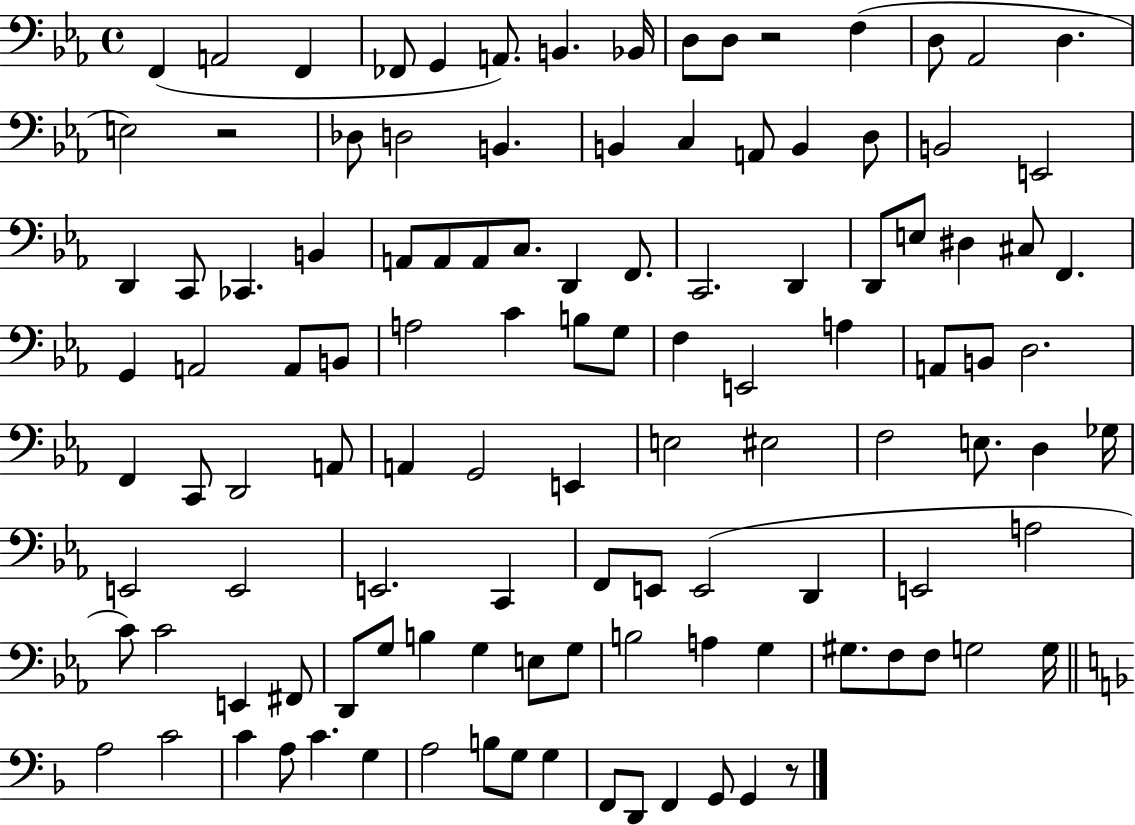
X:1
T:
M:C
L:1/8
K:Eb clef=bass
(F,,2 =A,,4 F,,2 | _F,, G,,2 =A,,3/2) =B,,3 _B,,/2 | D, D, z4 (F,2 | D, A,,4 D,3 |
=E,4) z4 | _D, =D,4 =B,,3 | =B,,2 C,2 =A,, =B,,2 D, | =B,,4 =E,,4 |
D,,2 C,, _C,,3 =B,,2 | =A,, =A,, =A,, C,3/2 D,,2 F,,3/2 | C,,6 D,,2 | D,, =E, ^D,2 ^C, F,,3 |
G,,2 =A,,4 =A,, =B,, | =A,4 C2 =B, G, | F,2 =E,,4 =A,2 | =A,, =B,, D,6 |
F,,2 C,, D,,4 =A,, | =A,,2 G,,4 =E,,2 | =E,4 ^E,4 | F,4 =E,3/2 D,2 _G,/2 |
=E,,4 =E,,4 | =E,,6 C,,2 | F,, =E,, (=E,,4 D,,2 | =E,,4 =A,4 |
C) C4 =E,,2 ^F,, | D,, G, =B,2 G,2 =E, G, | =B,4 =A,2 G,2 | ^G,3/2 F, F, =G,4 =G,/2 ||
K:F clef=bass
A,4 C4 | C2 A, C3 G,2 | A,4 =B, G, G,2 | F,, D,, F,,2 G,, G,,2 z |]